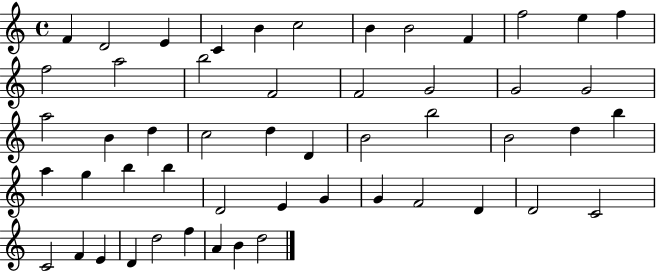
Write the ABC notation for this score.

X:1
T:
M:C
L:1/8
K:C
F2 D4 E2 | C2 B2 c4 | B2 B4 F2 | f4 e2 f2 |
f4 a4 | b4 F4 | F4 G4 | G4 G4 |
a4 B2 d2 | c4 d2 D2 | B4 b4 | B4 d2 b2 |
a2 g2 b2 b2 | D4 E2 G2 | G2 F4 D2 | D4 C4 |
C4 F2 E2 | D2 d4 f2 | A2 B2 d4 |]